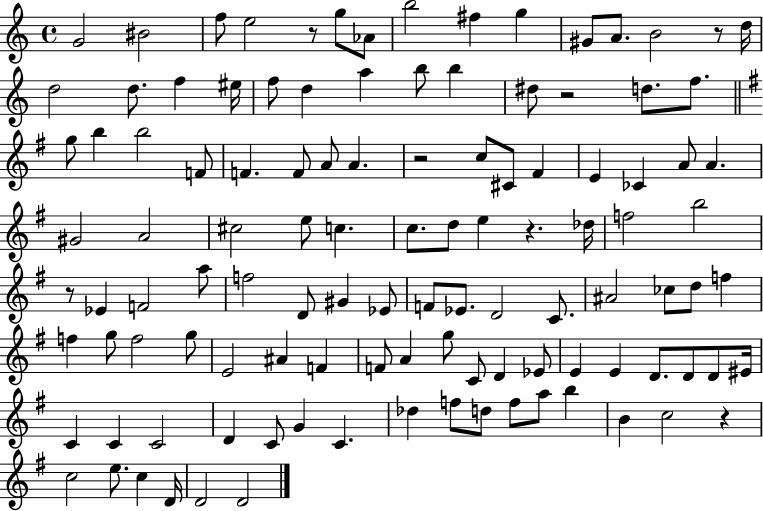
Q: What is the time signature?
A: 4/4